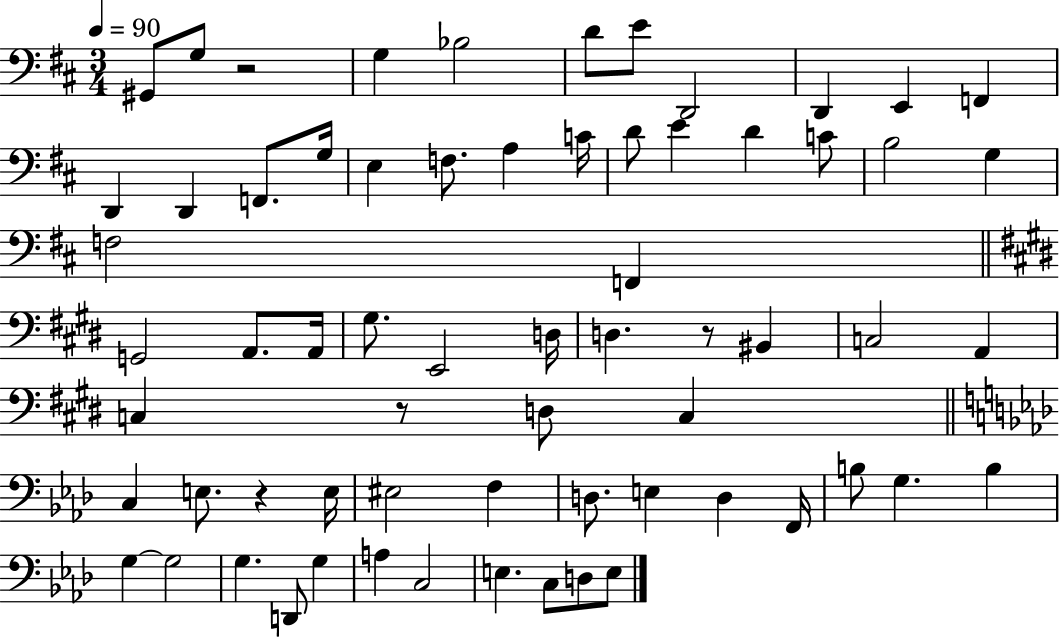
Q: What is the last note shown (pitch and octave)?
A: E3